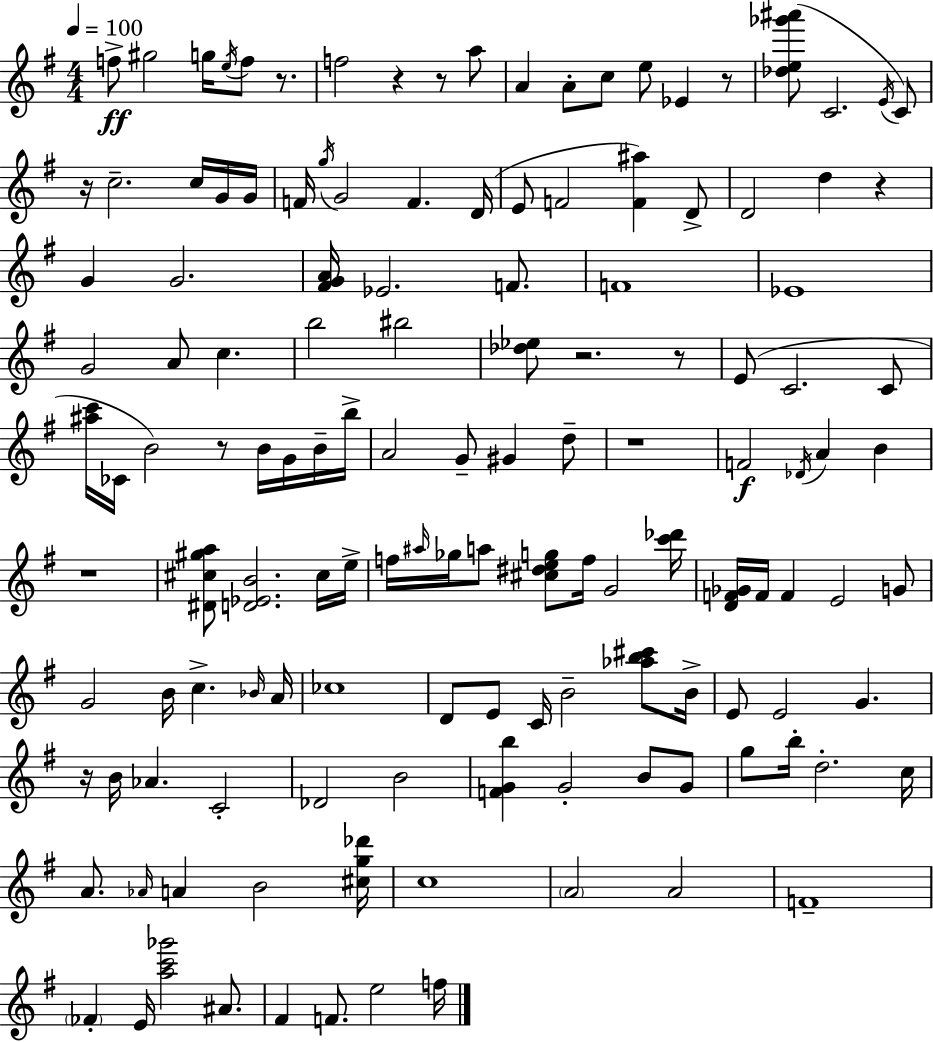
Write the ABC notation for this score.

X:1
T:
M:4/4
L:1/8
Q:1/4=100
K:G
!ff!!accent!=f ^g4 =g/2 {/e/2} =f z3/2 | =f4 z2 z a | A2 .A c e _E2 z | ([_de_g'^a'] C6 {/E/2} C) |
z/2 !tenuto!c6 c/2 G/2 G/2 | =F/2 {/g/2} G4 =F3 (D/2 | E =F4 [=F^a]2) !accent!D | D4 d2 z2 |
G2 G6 | [FGA]/2 _E6 =F3/2 | =F8 | _E8 |
G4 A c3 | b4 ^b4 | [_d_e] z6 z | (E C6 C |
[^ac']/2 _C/2 B4) z B/2 G/2 !tenuto!B/2 !accent!b/2 | A4 !tenuto!G ^G2 !tenuto!d | z8 | !f!=F4 {/_D/2} A2 B2 |
z8 | [^D^c^ga] [=D_EB]6 ^c/2 !accent!=e/2 | =f/2 {^a/2} _g/2 =a [^c^de=g] =f/2 =G4 [=c'_d']/2 | [D=F_G]/2 =F/2 =F2 E4 =G |
G4 B/2 !accent!c3 {_B/2} A/2 | _c8 | D E C/2 !tenuto!B4 [_ab^c'] !accent!B/2 | E E4 G3 |
z/2 B/2 _A3 .C4 | _D4 B4 | [=FGb]2 .G4 B G | g .b/2 .d6 c/2 |
A3/2 {_A/2} =A2 B4 [^cg_d']/2 | c8 | A4 A4 | !tenuto!=F8 |
._F2 E/2 [ac'_g']4 ^A3/2 | F2 =F3/2 e4 =f/2 |]